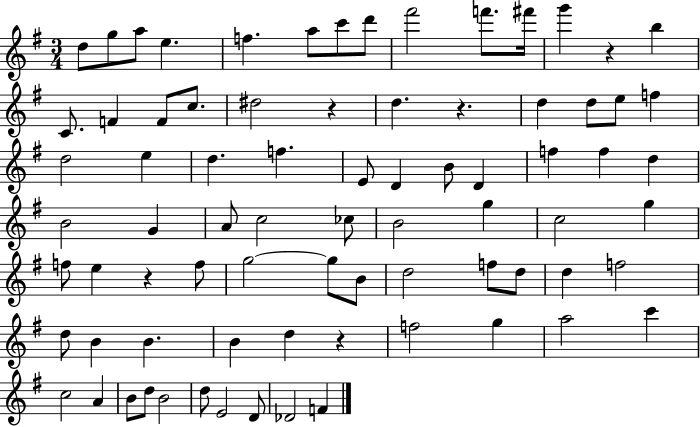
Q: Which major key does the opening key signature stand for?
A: G major